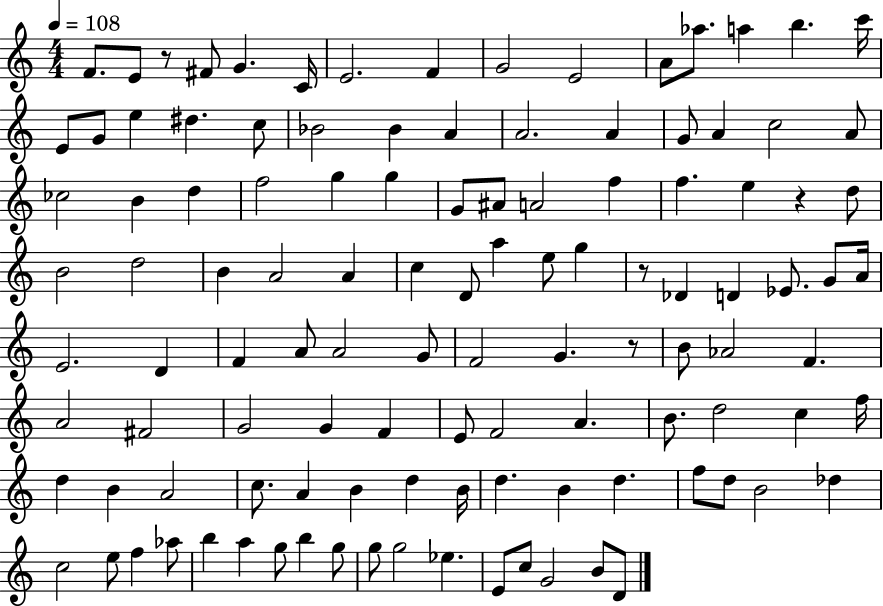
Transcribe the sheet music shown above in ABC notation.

X:1
T:
M:4/4
L:1/8
Q:1/4=108
K:C
F3/2 E z ^F G3 C/2 | E6 F2 | G4 E4 | A _a3/2 =a2 b3 c'/2 |
E G e2 ^d3 c | _B4 _B2 A2 | A6 A2 | G A2 c4 A |
_c4 B2 d2 | f4 g2 g2 | G ^A =A4 f2 | f3 e2 z2 d |
B4 d4 | B2 A4 A2 | c2 D a2 e g2 | z _D2 =D2 _E3/2 G A/2 |
E6 D2 | F2 A A4 G | F4 G3 z | B _A4 F3 |
A4 ^F4 | G4 G2 F2 | E F4 A3 | B3/2 d4 c2 f/2 |
d2 B2 A4 | c3/2 A2 B2 d2 B/2 | d3 B2 d3 | f d B4 _d2 |
c4 e f2 _a | b2 a2 g b2 g | g g4 _e3 | E c G4 B D |]